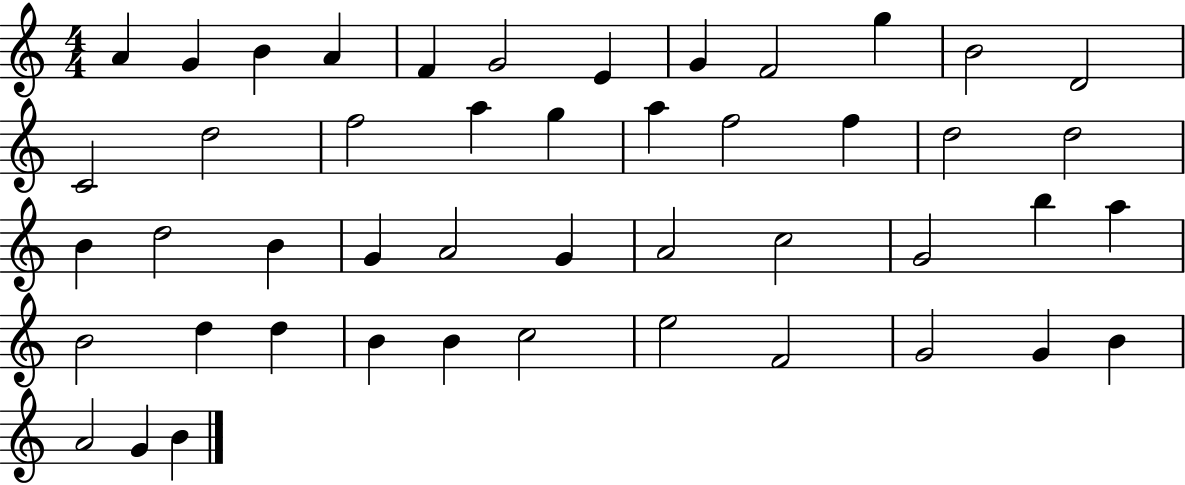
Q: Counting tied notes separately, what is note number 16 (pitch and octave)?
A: A5